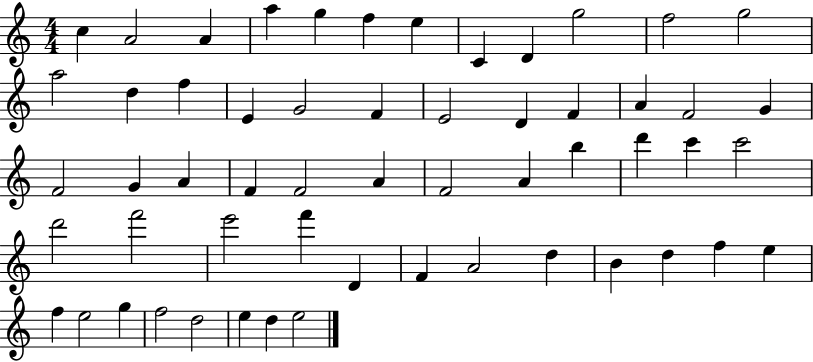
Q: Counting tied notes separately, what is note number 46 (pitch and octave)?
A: D5